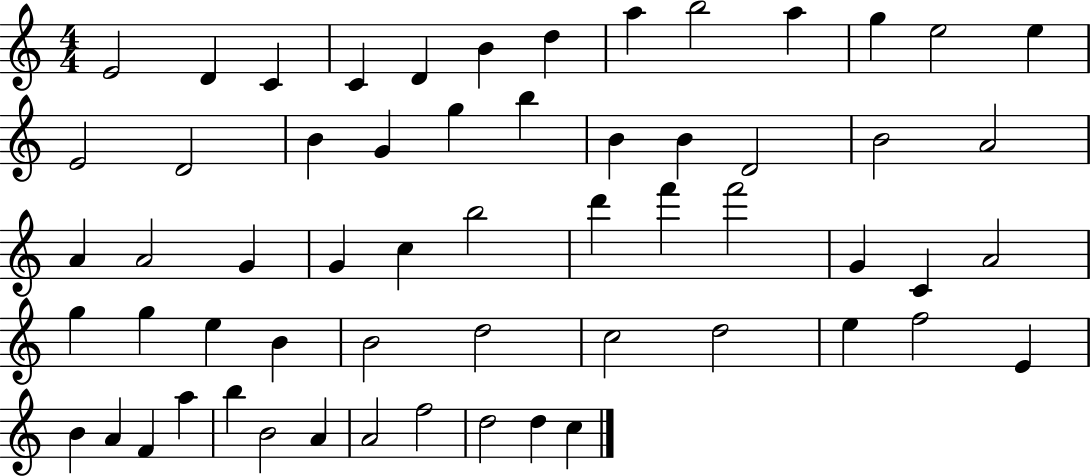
{
  \clef treble
  \numericTimeSignature
  \time 4/4
  \key c \major
  e'2 d'4 c'4 | c'4 d'4 b'4 d''4 | a''4 b''2 a''4 | g''4 e''2 e''4 | \break e'2 d'2 | b'4 g'4 g''4 b''4 | b'4 b'4 d'2 | b'2 a'2 | \break a'4 a'2 g'4 | g'4 c''4 b''2 | d'''4 f'''4 f'''2 | g'4 c'4 a'2 | \break g''4 g''4 e''4 b'4 | b'2 d''2 | c''2 d''2 | e''4 f''2 e'4 | \break b'4 a'4 f'4 a''4 | b''4 b'2 a'4 | a'2 f''2 | d''2 d''4 c''4 | \break \bar "|."
}